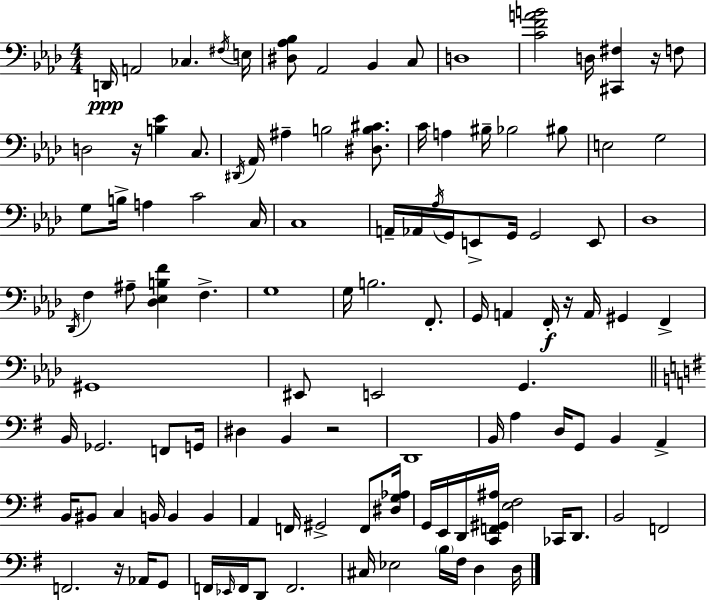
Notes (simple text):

D2/s A2/h Cb3/q. {F#3/s} E3/s [D#3,Ab3,Bb3]/e Ab2/h Bb2/q C3/e D3/w [C4,F4,A4,B4]/h D3/s [C#2,F#3]/q R/s F3/e D3/h R/s [B3,Eb4]/q C3/e. {D#2/s} Ab2/s A#3/q B3/h [D#3,B3,C#4]/e. C4/s A3/q B#3/s Bb3/h B#3/e E3/h G3/h G3/e B3/s A3/q C4/h C3/s C3/w A2/s Ab2/s {Ab3/s} G2/s E2/e G2/s G2/h E2/e Db3/w {Db2/s} F3/q A#3/e [Db3,Eb3,B3,F4]/q F3/q. G3/w G3/s B3/h. F2/e. G2/s A2/q F2/s R/s A2/s G#2/q F2/q G#2/w E#2/e E2/h G2/q. B2/s Gb2/h. F2/e G2/s D#3/q B2/q R/h D2/w B2/s A3/q D3/s G2/e B2/q A2/q B2/s B#2/e C3/q B2/s B2/q B2/q A2/q F2/s G#2/h F2/e [D#3,G3,Ab3]/s G2/s E2/s D2/s [C2,F2,G#2,A#3]/s [E3,F#3]/h Cb2/s D2/e. B2/h F2/h F2/h. R/s Ab2/s G2/e F2/s {Eb2/s} F2/s D2/e F2/h. C#3/s Eb3/h B3/s F#3/s D3/q D3/s